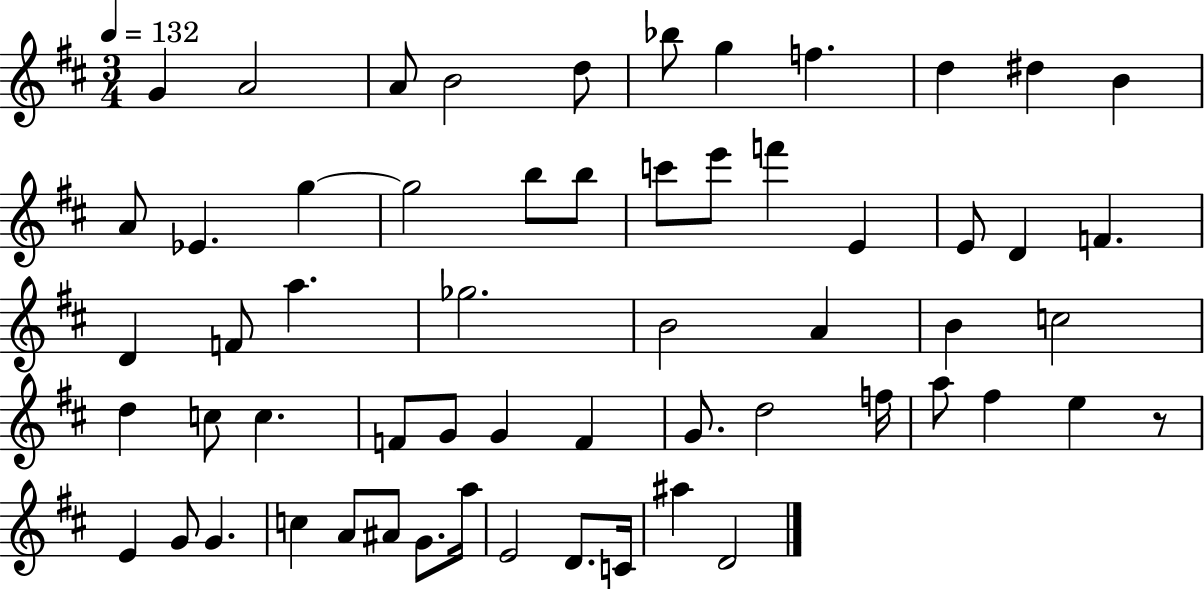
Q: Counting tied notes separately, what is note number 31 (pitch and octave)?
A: B4